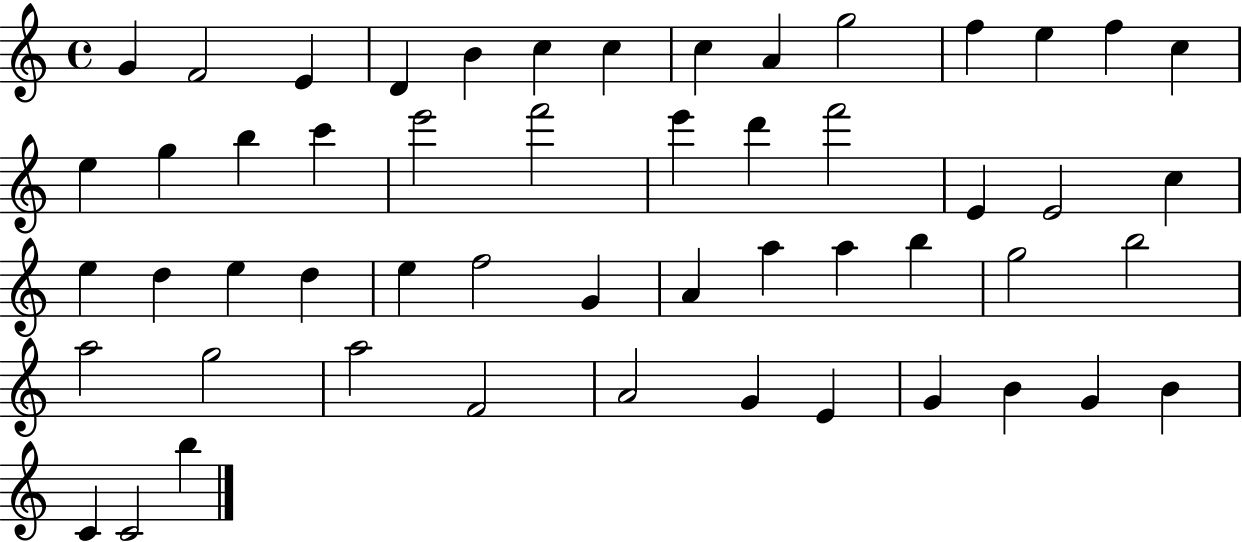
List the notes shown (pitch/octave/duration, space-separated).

G4/q F4/h E4/q D4/q B4/q C5/q C5/q C5/q A4/q G5/h F5/q E5/q F5/q C5/q E5/q G5/q B5/q C6/q E6/h F6/h E6/q D6/q F6/h E4/q E4/h C5/q E5/q D5/q E5/q D5/q E5/q F5/h G4/q A4/q A5/q A5/q B5/q G5/h B5/h A5/h G5/h A5/h F4/h A4/h G4/q E4/q G4/q B4/q G4/q B4/q C4/q C4/h B5/q